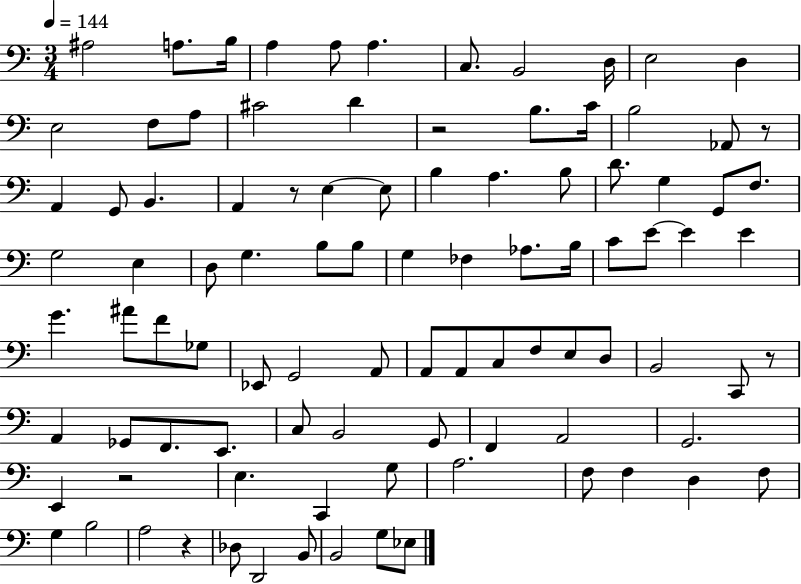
{
  \clef bass
  \numericTimeSignature
  \time 3/4
  \key c \major
  \tempo 4 = 144
  ais2 a8. b16 | a4 a8 a4. | c8. b,2 d16 | e2 d4 | \break e2 f8 a8 | cis'2 d'4 | r2 b8. c'16 | b2 aes,8 r8 | \break a,4 g,8 b,4. | a,4 r8 e4~ e8 | b4 a4. b8 | d'8. g4 g,8 f8. | \break g2 e4 | d8 g4. b8 b8 | g4 fes4 aes8. b16 | c'8 e'8~ e'4 e'4 | \break g'4. ais'8 f'8 ges8 | ees,8 g,2 a,8 | a,8 a,8 c8 f8 e8 d8 | b,2 c,8 r8 | \break a,4 ges,8 f,8. e,8. | c8 b,2 g,8 | f,4 a,2 | g,2. | \break e,4 r2 | e4. c,4 g8 | a2. | f8 f4 d4 f8 | \break g4 b2 | a2 r4 | des8 d,2 b,8 | b,2 g8 ees8 | \break \bar "|."
}